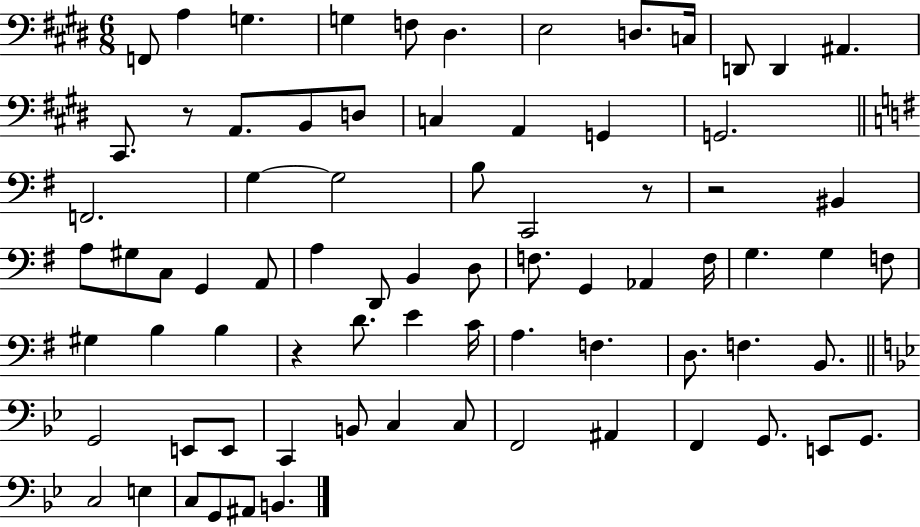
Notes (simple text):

F2/e A3/q G3/q. G3/q F3/e D#3/q. E3/h D3/e. C3/s D2/e D2/q A#2/q. C#2/e. R/e A2/e. B2/e D3/e C3/q A2/q G2/q G2/h. F2/h. G3/q G3/h B3/e C2/h R/e R/h B#2/q A3/e G#3/e C3/e G2/q A2/e A3/q D2/e B2/q D3/e F3/e. G2/q Ab2/q F3/s G3/q. G3/q F3/e G#3/q B3/q B3/q R/q D4/e. E4/q C4/s A3/q. F3/q. D3/e. F3/q. B2/e. G2/h E2/e E2/e C2/q B2/e C3/q C3/e F2/h A#2/q F2/q G2/e. E2/e G2/e. C3/h E3/q C3/e G2/e A#2/e B2/q.